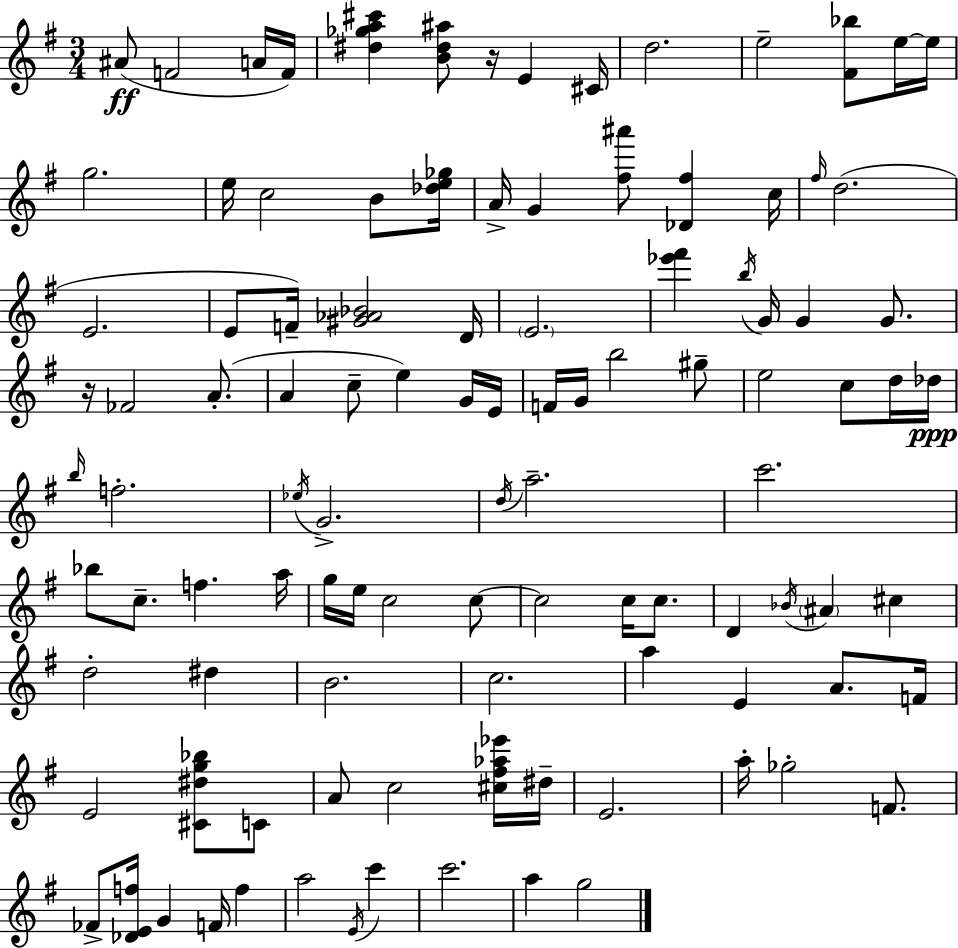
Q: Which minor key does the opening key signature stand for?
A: E minor